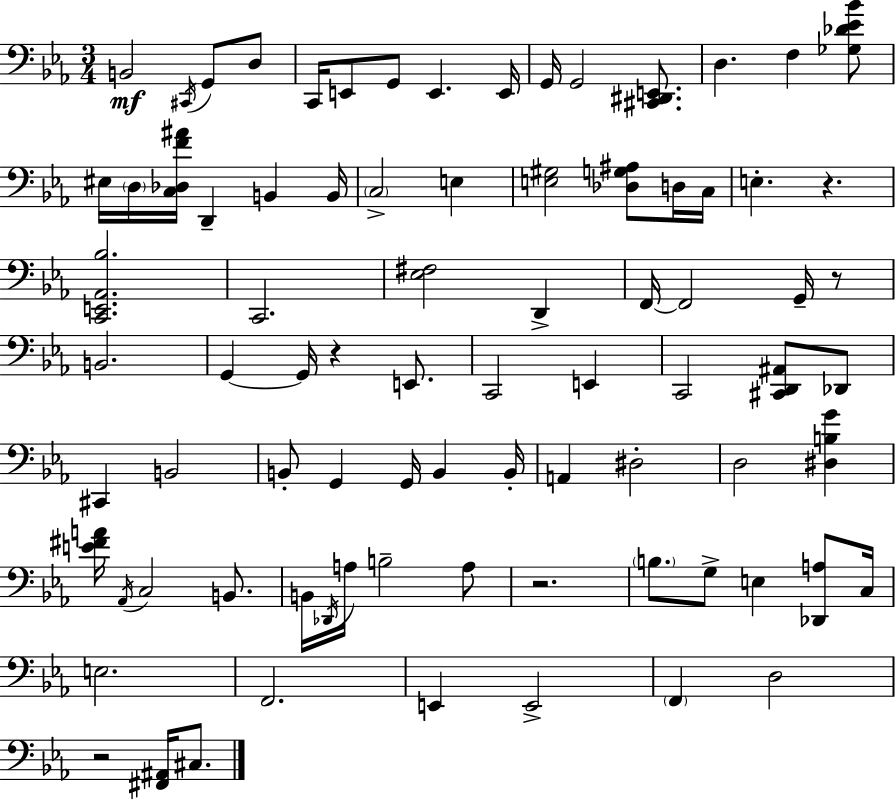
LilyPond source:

{
  \clef bass
  \numericTimeSignature
  \time 3/4
  \key c \minor
  b,2\mf \acciaccatura { cis,16 } g,8 d8 | c,16 e,8 g,8 e,4. e,16 | g,16 g,2 <cis, dis, e,>8. | d4. f4 <ges des' ees' bes'>8 | \break eis16 \parenthesize d16 <c des f' ais'>16 d,4-- b,4 b,16 | \parenthesize c2-> e4 | <e gis>2 <des g ais>8 d16 c16 | e4.-. r4. | \break <c, e, aes, bes>2. | c,2. | <ees fis>2 d,4-> | f,16~ f,2 g,16-- r8 | \break b,2. | g,4~ g,16 r4 e,8. | c,2 e,4 | c,2 <cis, d, ais,>8 des,8 | \break cis,4 b,2 | b,8-. g,4 g,16 b,4 b,16-. | a,4 dis2-. | d2 <dis b g'>4 | \break <e' fis' a'>16 \acciaccatura { aes,16 } c2 b,8. | b,16 \acciaccatura { des,16 } a16 b2-- a8 | r2. | \parenthesize b8. g8-> e4 <des, a>8 c16 | \break e2. | f,2. | e,4 e,2-> | \parenthesize f,4 d2 | \break r2 <fis, ais,>16 cis8. | \bar "|."
}